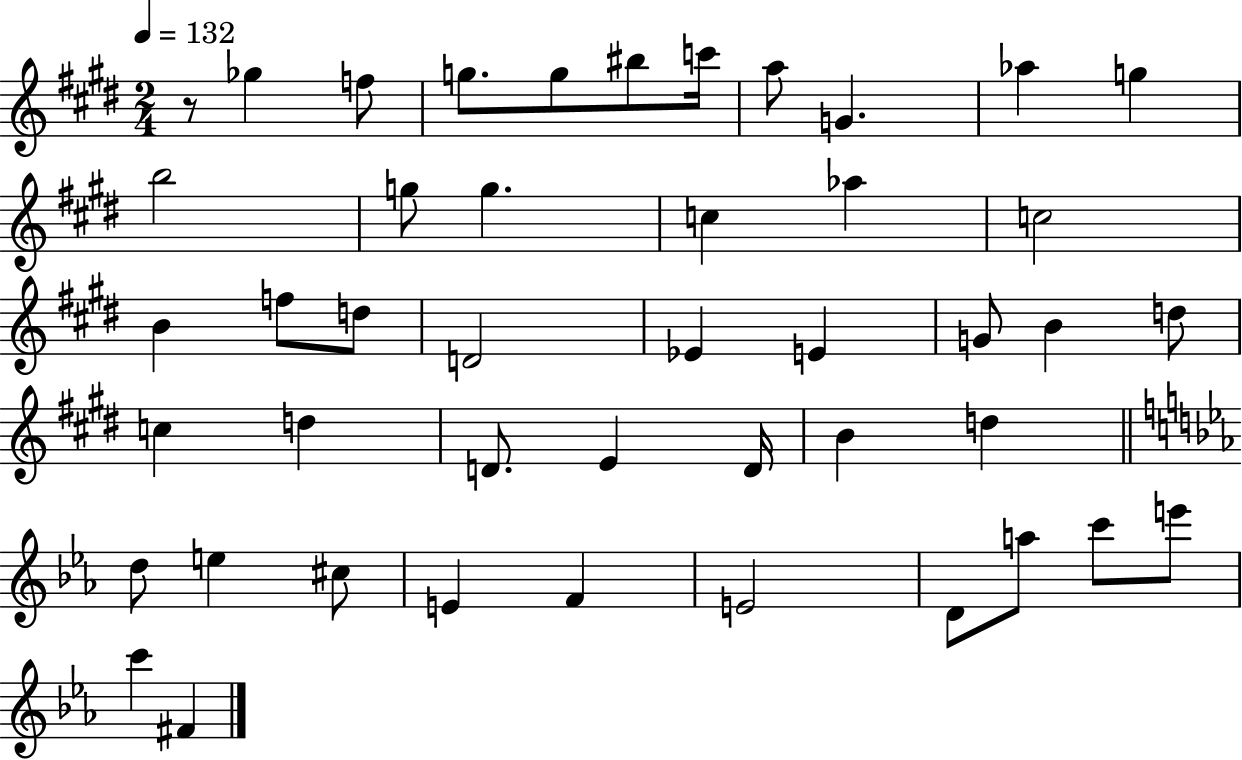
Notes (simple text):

R/e Gb5/q F5/e G5/e. G5/e B#5/e C6/s A5/e G4/q. Ab5/q G5/q B5/h G5/e G5/q. C5/q Ab5/q C5/h B4/q F5/e D5/e D4/h Eb4/q E4/q G4/e B4/q D5/e C5/q D5/q D4/e. E4/q D4/s B4/q D5/q D5/e E5/q C#5/e E4/q F4/q E4/h D4/e A5/e C6/e E6/e C6/q F#4/q